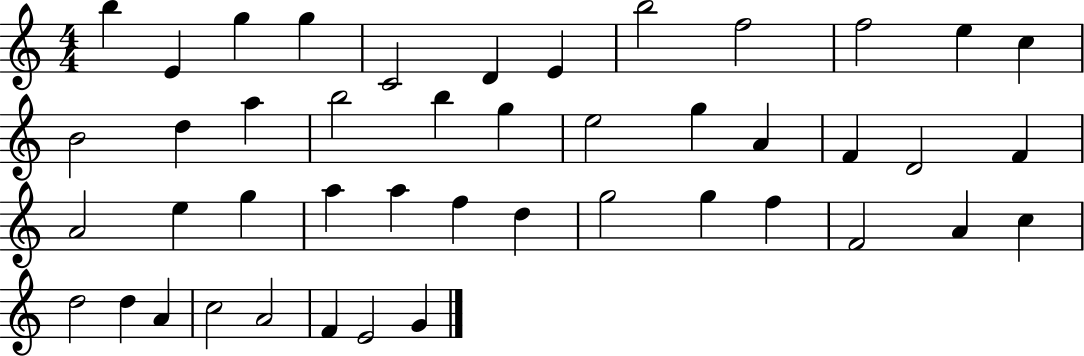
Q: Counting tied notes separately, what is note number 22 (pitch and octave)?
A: F4